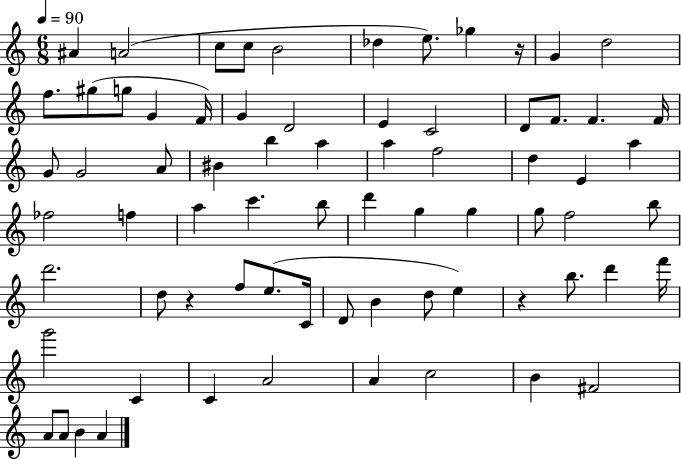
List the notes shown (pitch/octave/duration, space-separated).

A#4/q A4/h C5/e C5/e B4/h Db5/q E5/e. Gb5/q R/s G4/q D5/h F5/e. G#5/e G5/e G4/q F4/s G4/q D4/h E4/q C4/h D4/e F4/e. F4/q. F4/s G4/e G4/h A4/e B#4/q B5/q A5/q A5/q F5/h D5/q E4/q A5/q Fb5/h F5/q A5/q C6/q. B5/e D6/q G5/q G5/q G5/e F5/h B5/e D6/h. D5/e R/q F5/e E5/e. C4/s D4/e B4/q D5/e E5/q R/q B5/e. D6/q F6/s G6/h C4/q C4/q A4/h A4/q C5/h B4/q F#4/h A4/e A4/e B4/q A4/q